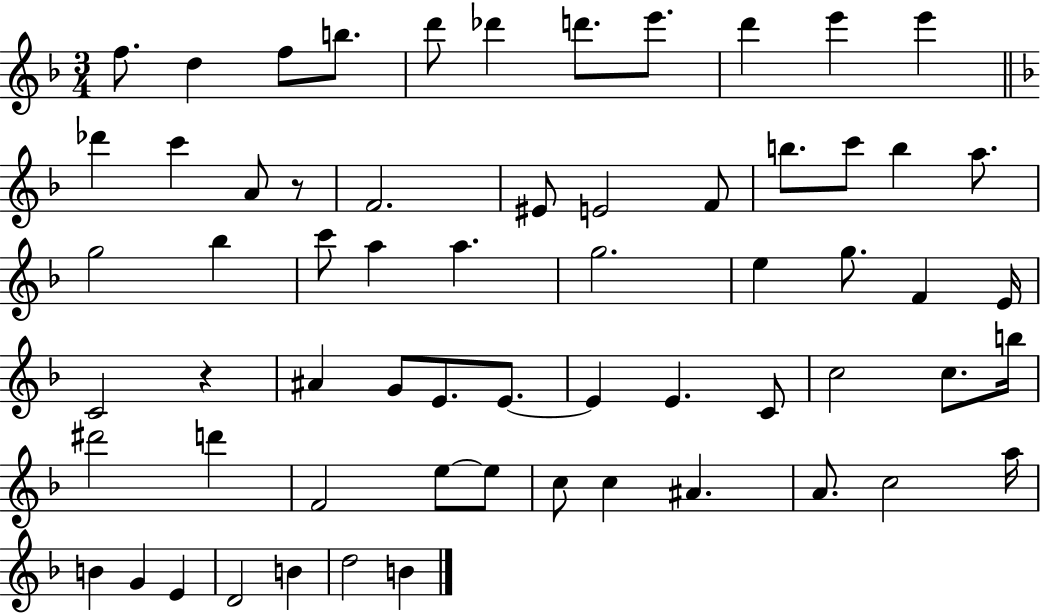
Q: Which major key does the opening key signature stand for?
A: F major